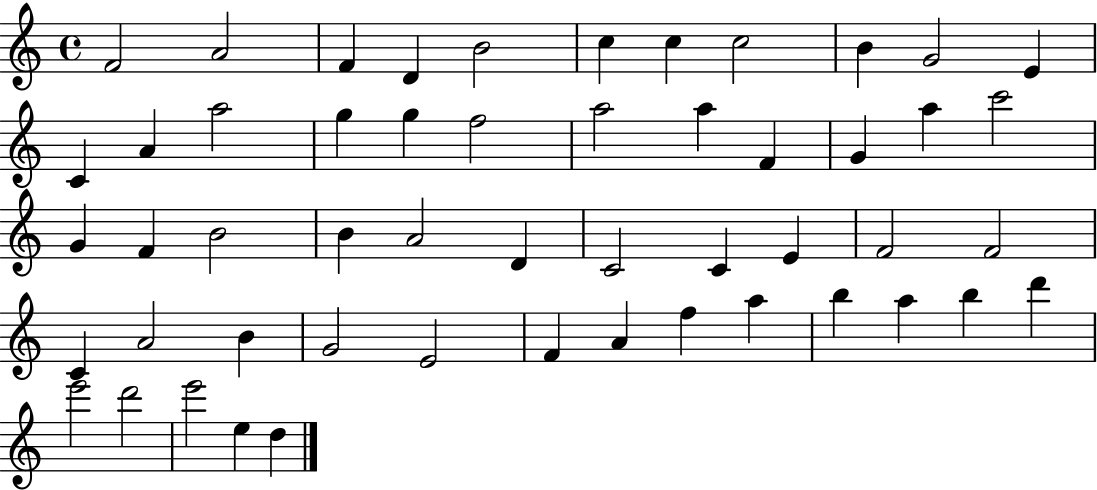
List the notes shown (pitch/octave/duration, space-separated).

F4/h A4/h F4/q D4/q B4/h C5/q C5/q C5/h B4/q G4/h E4/q C4/q A4/q A5/h G5/q G5/q F5/h A5/h A5/q F4/q G4/q A5/q C6/h G4/q F4/q B4/h B4/q A4/h D4/q C4/h C4/q E4/q F4/h F4/h C4/q A4/h B4/q G4/h E4/h F4/q A4/q F5/q A5/q B5/q A5/q B5/q D6/q E6/h D6/h E6/h E5/q D5/q